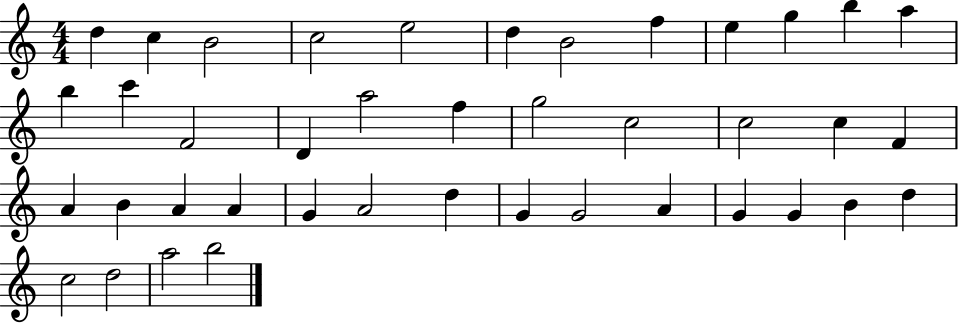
{
  \clef treble
  \numericTimeSignature
  \time 4/4
  \key c \major
  d''4 c''4 b'2 | c''2 e''2 | d''4 b'2 f''4 | e''4 g''4 b''4 a''4 | \break b''4 c'''4 f'2 | d'4 a''2 f''4 | g''2 c''2 | c''2 c''4 f'4 | \break a'4 b'4 a'4 a'4 | g'4 a'2 d''4 | g'4 g'2 a'4 | g'4 g'4 b'4 d''4 | \break c''2 d''2 | a''2 b''2 | \bar "|."
}